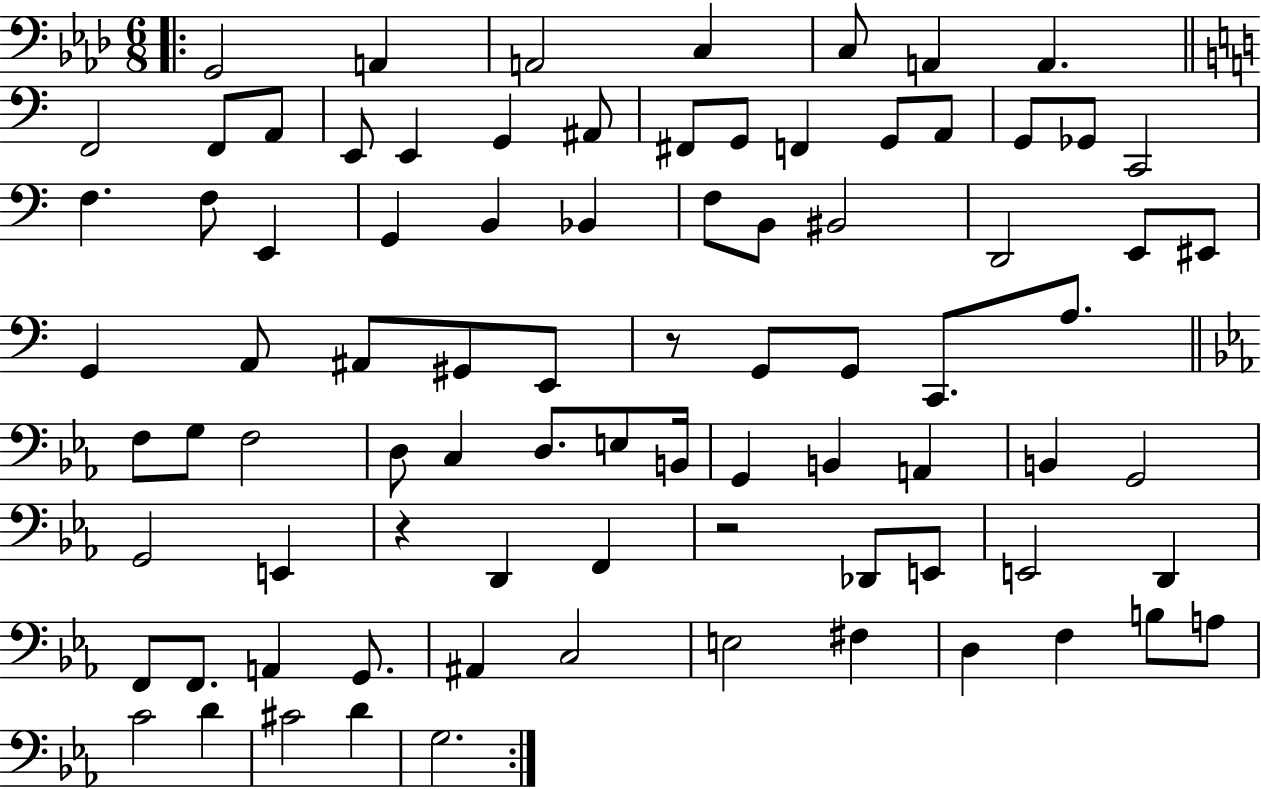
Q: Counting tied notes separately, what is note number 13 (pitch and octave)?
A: G2